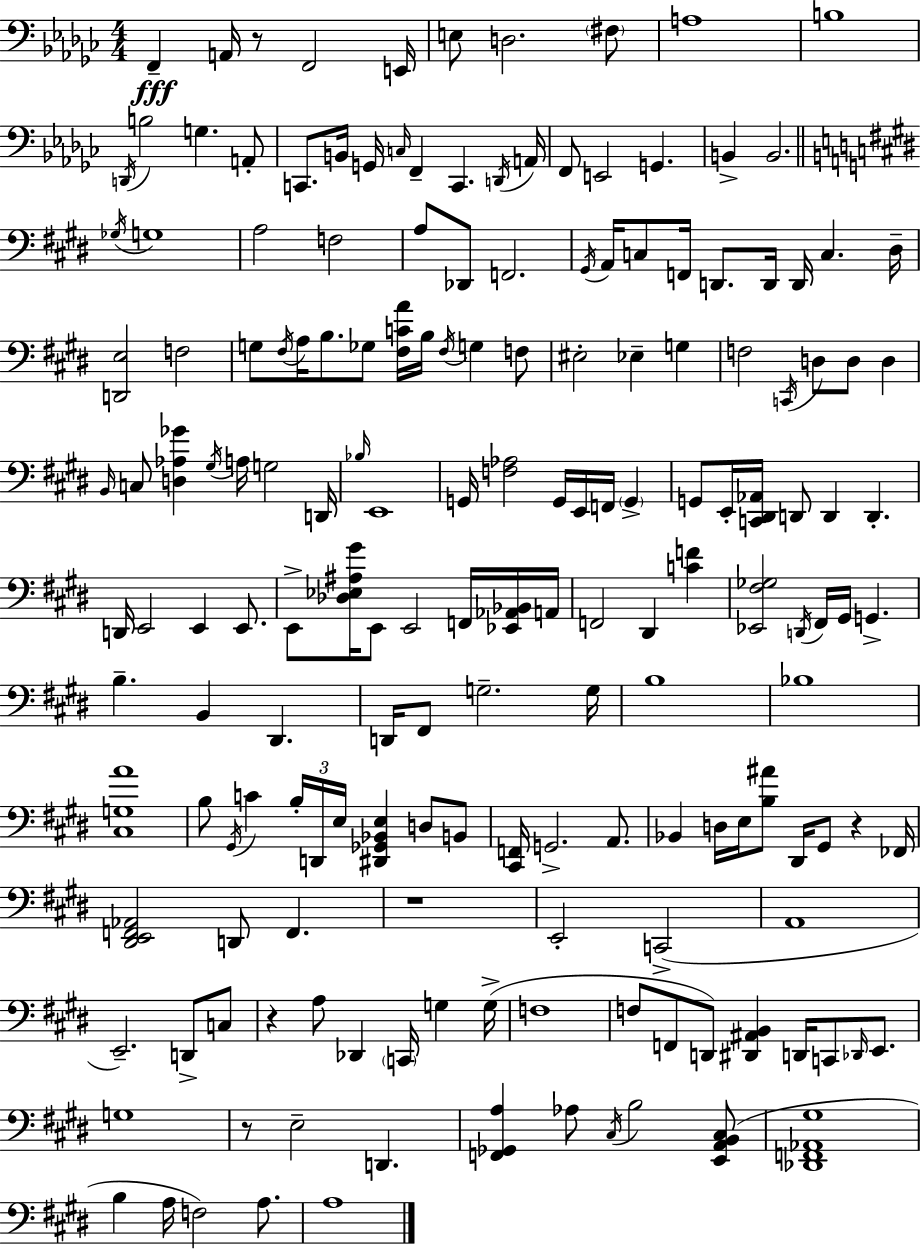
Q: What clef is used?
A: bass